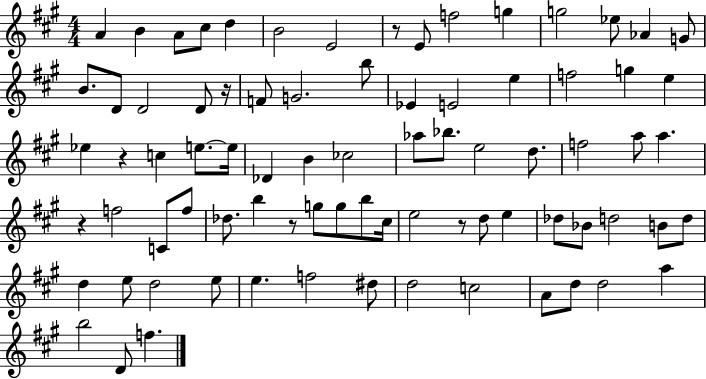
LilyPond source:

{
  \clef treble
  \numericTimeSignature
  \time 4/4
  \key a \major
  a'4 b'4 a'8 cis''8 d''4 | b'2 e'2 | r8 e'8 f''2 g''4 | g''2 ees''8 aes'4 g'8 | \break b'8. d'8 d'2 d'8 r16 | f'8 g'2. b''8 | ees'4 e'2 e''4 | f''2 g''4 e''4 | \break ees''4 r4 c''4 e''8.~ e''16 | des'4 b'4 ces''2 | aes''8 bes''8. e''2 d''8. | f''2 a''8 a''4. | \break r4 f''2 c'8 f''8 | des''8. b''4 r8 g''8 g''8 b''8 cis''16 | e''2 r8 d''8 e''4 | des''8 bes'8 d''2 b'8 d''8 | \break d''4 e''8 d''2 e''8 | e''4. f''2 dis''8 | d''2 c''2 | a'8 d''8 d''2 a''4 | \break b''2 d'8 f''4. | \bar "|."
}